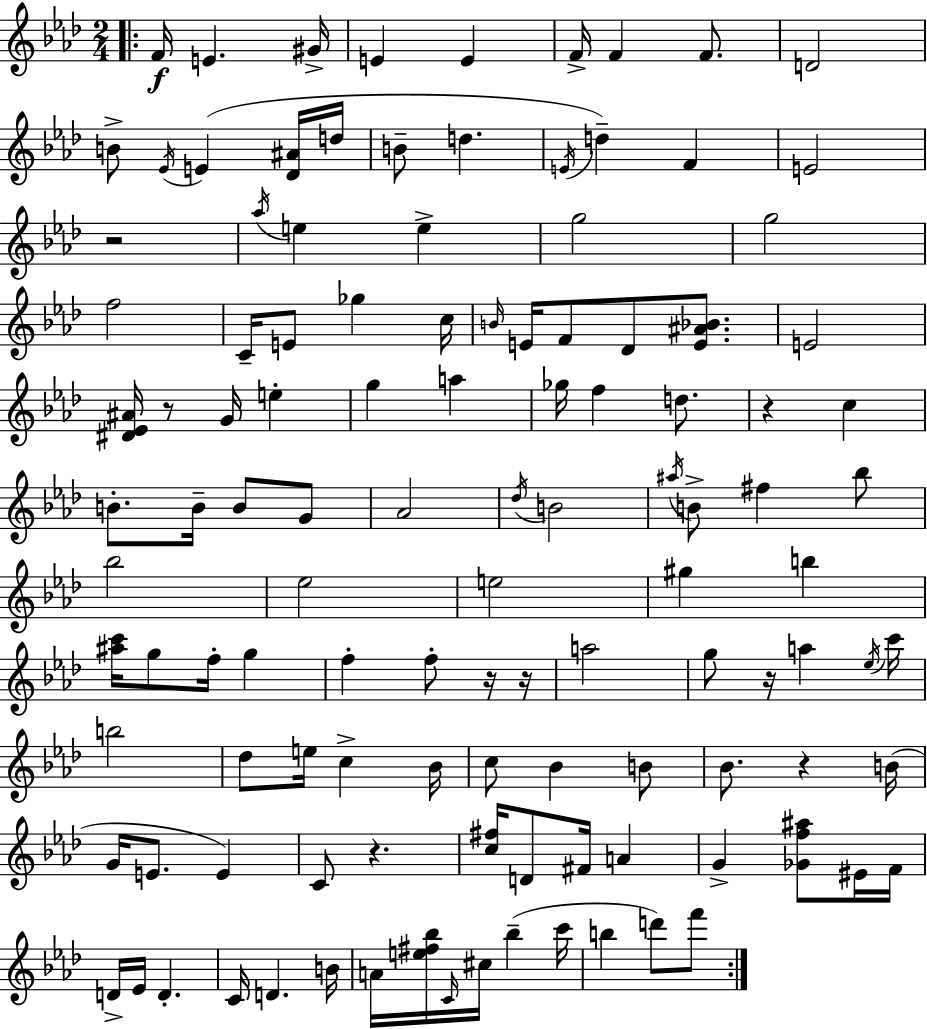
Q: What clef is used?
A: treble